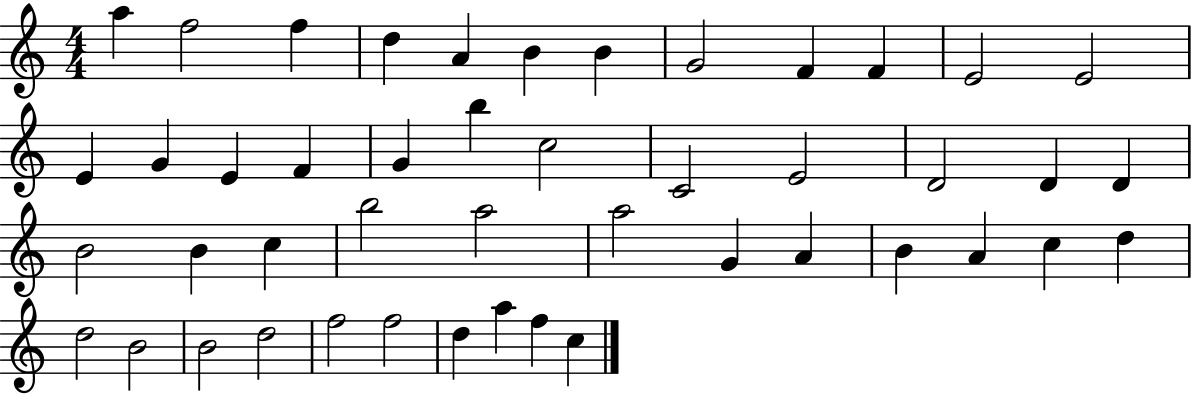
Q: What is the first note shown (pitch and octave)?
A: A5